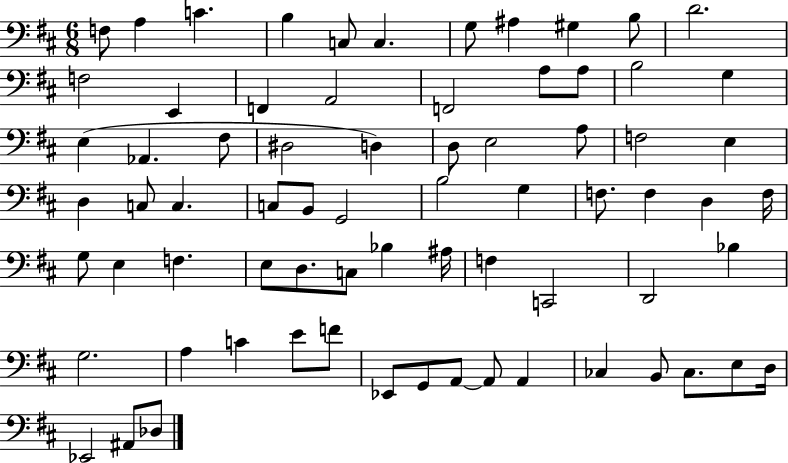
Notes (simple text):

F3/e A3/q C4/q. B3/q C3/e C3/q. G3/e A#3/q G#3/q B3/e D4/h. F3/h E2/q F2/q A2/h F2/h A3/e A3/e B3/h G3/q E3/q Ab2/q. F#3/e D#3/h D3/q D3/e E3/h A3/e F3/h E3/q D3/q C3/e C3/q. C3/e B2/e G2/h B3/h G3/q F3/e. F3/q D3/q F3/s G3/e E3/q F3/q. E3/e D3/e. C3/e Bb3/q A#3/s F3/q C2/h D2/h Bb3/q G3/h. A3/q C4/q E4/e F4/e Eb2/e G2/e A2/e A2/e A2/q Cb3/q B2/e Cb3/e. E3/e D3/s Eb2/h A#2/e Db3/e